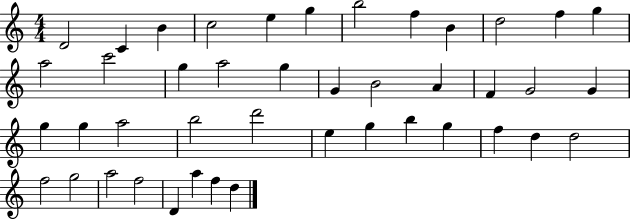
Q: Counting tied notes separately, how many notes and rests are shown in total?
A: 43